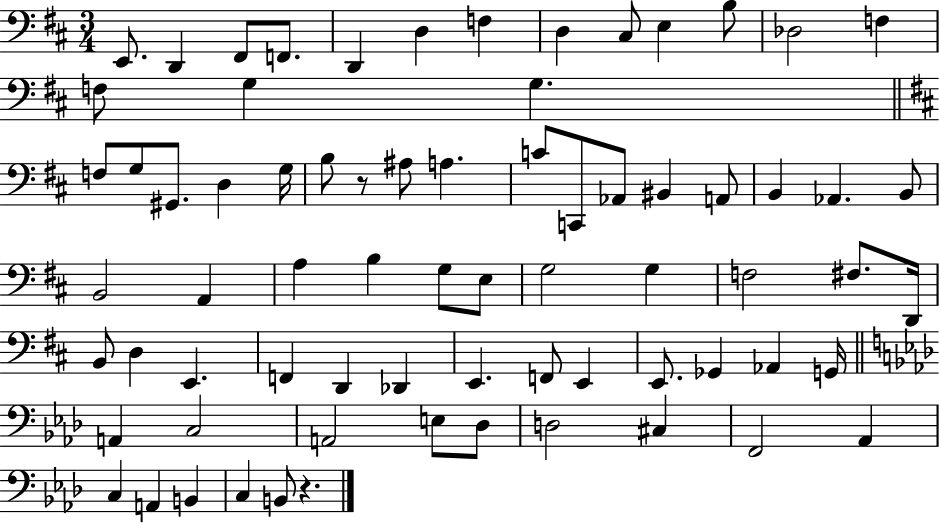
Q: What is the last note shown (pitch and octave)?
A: B2